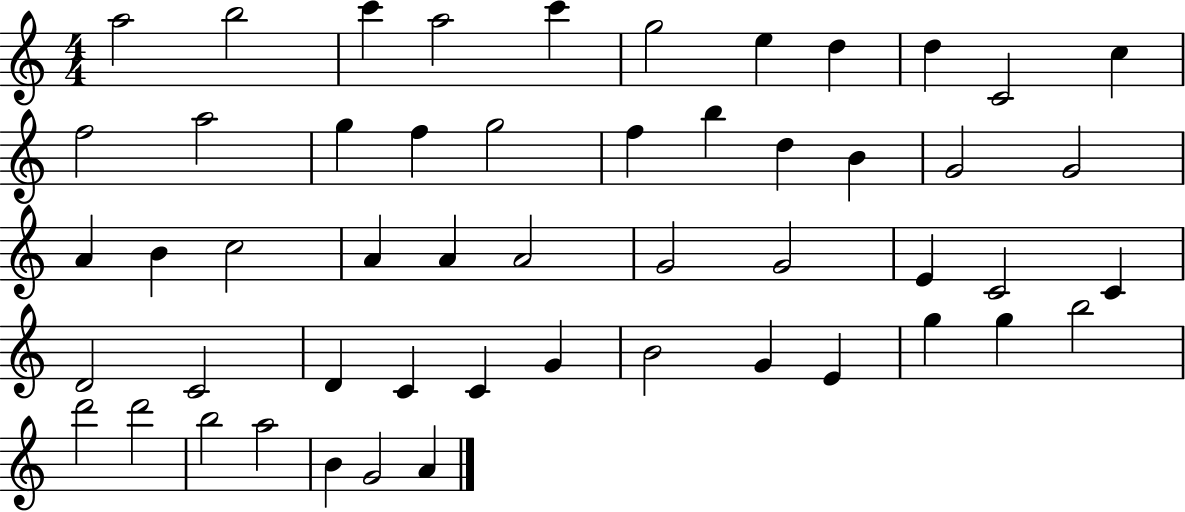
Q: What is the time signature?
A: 4/4